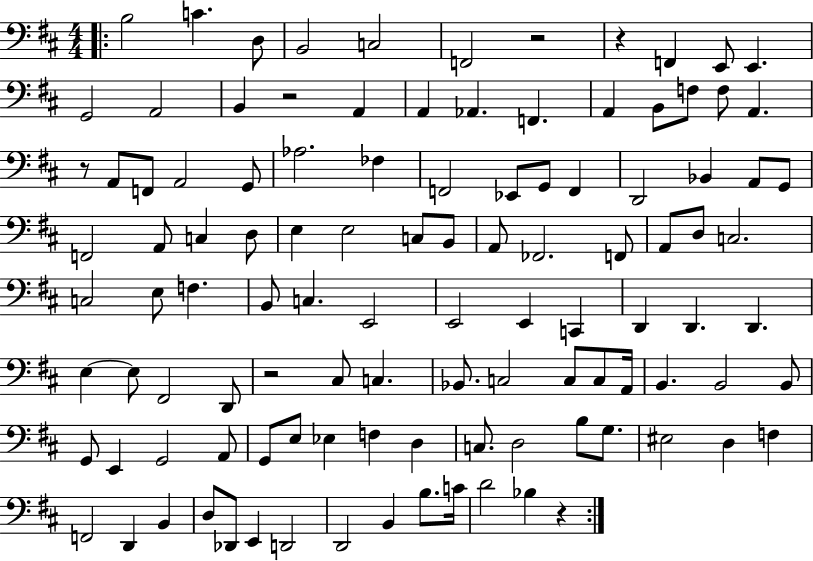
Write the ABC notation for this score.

X:1
T:
M:4/4
L:1/8
K:D clef=bass
|: B,4 =C3 D, | B,,4 =C,4 | =F,,4 z4 | z2 =F,,2 E,, E,,3 |
G,,4 A,,4 | B,,2 z4 A,,2 | A,,2 _A,,3 =F,,3 | A,,2 B,, =F, =F, A,,3 |
z A,, =F,, A,,4 G,, | _A,6 _F,2 | =F,,4 _E,, G,, =F,,2 | D,,4 _B,,2 A,, G,, |
=F,,4 A,, =C,2 D, | E,2 E,4 =C, B,, | A,, _F,,6 =F,, | A,, D, =C,6 |
=C,4 E, =F,3 | B,, =C,3 E,,4 | E,,4 E,,2 =C,,2 | D,,2 D,,3 D,,3 |
E,2- E, F,,4 D,, | z4 C, =C,3 | _B,,3/2 =C,4 =C, =C, A,,/2 | B,,3 B,,4 B,, |
G,, E,,2 G,,4 A,, | G,, E, _E,2 =F,2 D,2 | =C,3/2 D,4 B, G,3/2 | ^E,4 D,2 =F,2 |
=F,,4 D,,2 B,,2 | D, _D,, E,,2 =D,,4 | D,,4 B,,2 B,3/2 =C/2 | D4 _B,2 z2 :|